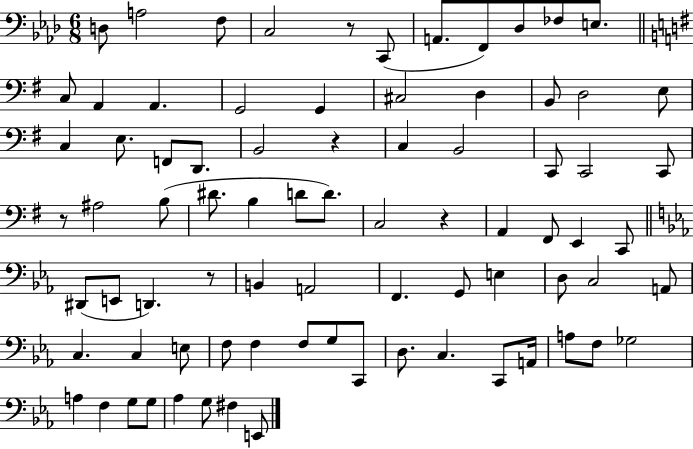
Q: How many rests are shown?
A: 5